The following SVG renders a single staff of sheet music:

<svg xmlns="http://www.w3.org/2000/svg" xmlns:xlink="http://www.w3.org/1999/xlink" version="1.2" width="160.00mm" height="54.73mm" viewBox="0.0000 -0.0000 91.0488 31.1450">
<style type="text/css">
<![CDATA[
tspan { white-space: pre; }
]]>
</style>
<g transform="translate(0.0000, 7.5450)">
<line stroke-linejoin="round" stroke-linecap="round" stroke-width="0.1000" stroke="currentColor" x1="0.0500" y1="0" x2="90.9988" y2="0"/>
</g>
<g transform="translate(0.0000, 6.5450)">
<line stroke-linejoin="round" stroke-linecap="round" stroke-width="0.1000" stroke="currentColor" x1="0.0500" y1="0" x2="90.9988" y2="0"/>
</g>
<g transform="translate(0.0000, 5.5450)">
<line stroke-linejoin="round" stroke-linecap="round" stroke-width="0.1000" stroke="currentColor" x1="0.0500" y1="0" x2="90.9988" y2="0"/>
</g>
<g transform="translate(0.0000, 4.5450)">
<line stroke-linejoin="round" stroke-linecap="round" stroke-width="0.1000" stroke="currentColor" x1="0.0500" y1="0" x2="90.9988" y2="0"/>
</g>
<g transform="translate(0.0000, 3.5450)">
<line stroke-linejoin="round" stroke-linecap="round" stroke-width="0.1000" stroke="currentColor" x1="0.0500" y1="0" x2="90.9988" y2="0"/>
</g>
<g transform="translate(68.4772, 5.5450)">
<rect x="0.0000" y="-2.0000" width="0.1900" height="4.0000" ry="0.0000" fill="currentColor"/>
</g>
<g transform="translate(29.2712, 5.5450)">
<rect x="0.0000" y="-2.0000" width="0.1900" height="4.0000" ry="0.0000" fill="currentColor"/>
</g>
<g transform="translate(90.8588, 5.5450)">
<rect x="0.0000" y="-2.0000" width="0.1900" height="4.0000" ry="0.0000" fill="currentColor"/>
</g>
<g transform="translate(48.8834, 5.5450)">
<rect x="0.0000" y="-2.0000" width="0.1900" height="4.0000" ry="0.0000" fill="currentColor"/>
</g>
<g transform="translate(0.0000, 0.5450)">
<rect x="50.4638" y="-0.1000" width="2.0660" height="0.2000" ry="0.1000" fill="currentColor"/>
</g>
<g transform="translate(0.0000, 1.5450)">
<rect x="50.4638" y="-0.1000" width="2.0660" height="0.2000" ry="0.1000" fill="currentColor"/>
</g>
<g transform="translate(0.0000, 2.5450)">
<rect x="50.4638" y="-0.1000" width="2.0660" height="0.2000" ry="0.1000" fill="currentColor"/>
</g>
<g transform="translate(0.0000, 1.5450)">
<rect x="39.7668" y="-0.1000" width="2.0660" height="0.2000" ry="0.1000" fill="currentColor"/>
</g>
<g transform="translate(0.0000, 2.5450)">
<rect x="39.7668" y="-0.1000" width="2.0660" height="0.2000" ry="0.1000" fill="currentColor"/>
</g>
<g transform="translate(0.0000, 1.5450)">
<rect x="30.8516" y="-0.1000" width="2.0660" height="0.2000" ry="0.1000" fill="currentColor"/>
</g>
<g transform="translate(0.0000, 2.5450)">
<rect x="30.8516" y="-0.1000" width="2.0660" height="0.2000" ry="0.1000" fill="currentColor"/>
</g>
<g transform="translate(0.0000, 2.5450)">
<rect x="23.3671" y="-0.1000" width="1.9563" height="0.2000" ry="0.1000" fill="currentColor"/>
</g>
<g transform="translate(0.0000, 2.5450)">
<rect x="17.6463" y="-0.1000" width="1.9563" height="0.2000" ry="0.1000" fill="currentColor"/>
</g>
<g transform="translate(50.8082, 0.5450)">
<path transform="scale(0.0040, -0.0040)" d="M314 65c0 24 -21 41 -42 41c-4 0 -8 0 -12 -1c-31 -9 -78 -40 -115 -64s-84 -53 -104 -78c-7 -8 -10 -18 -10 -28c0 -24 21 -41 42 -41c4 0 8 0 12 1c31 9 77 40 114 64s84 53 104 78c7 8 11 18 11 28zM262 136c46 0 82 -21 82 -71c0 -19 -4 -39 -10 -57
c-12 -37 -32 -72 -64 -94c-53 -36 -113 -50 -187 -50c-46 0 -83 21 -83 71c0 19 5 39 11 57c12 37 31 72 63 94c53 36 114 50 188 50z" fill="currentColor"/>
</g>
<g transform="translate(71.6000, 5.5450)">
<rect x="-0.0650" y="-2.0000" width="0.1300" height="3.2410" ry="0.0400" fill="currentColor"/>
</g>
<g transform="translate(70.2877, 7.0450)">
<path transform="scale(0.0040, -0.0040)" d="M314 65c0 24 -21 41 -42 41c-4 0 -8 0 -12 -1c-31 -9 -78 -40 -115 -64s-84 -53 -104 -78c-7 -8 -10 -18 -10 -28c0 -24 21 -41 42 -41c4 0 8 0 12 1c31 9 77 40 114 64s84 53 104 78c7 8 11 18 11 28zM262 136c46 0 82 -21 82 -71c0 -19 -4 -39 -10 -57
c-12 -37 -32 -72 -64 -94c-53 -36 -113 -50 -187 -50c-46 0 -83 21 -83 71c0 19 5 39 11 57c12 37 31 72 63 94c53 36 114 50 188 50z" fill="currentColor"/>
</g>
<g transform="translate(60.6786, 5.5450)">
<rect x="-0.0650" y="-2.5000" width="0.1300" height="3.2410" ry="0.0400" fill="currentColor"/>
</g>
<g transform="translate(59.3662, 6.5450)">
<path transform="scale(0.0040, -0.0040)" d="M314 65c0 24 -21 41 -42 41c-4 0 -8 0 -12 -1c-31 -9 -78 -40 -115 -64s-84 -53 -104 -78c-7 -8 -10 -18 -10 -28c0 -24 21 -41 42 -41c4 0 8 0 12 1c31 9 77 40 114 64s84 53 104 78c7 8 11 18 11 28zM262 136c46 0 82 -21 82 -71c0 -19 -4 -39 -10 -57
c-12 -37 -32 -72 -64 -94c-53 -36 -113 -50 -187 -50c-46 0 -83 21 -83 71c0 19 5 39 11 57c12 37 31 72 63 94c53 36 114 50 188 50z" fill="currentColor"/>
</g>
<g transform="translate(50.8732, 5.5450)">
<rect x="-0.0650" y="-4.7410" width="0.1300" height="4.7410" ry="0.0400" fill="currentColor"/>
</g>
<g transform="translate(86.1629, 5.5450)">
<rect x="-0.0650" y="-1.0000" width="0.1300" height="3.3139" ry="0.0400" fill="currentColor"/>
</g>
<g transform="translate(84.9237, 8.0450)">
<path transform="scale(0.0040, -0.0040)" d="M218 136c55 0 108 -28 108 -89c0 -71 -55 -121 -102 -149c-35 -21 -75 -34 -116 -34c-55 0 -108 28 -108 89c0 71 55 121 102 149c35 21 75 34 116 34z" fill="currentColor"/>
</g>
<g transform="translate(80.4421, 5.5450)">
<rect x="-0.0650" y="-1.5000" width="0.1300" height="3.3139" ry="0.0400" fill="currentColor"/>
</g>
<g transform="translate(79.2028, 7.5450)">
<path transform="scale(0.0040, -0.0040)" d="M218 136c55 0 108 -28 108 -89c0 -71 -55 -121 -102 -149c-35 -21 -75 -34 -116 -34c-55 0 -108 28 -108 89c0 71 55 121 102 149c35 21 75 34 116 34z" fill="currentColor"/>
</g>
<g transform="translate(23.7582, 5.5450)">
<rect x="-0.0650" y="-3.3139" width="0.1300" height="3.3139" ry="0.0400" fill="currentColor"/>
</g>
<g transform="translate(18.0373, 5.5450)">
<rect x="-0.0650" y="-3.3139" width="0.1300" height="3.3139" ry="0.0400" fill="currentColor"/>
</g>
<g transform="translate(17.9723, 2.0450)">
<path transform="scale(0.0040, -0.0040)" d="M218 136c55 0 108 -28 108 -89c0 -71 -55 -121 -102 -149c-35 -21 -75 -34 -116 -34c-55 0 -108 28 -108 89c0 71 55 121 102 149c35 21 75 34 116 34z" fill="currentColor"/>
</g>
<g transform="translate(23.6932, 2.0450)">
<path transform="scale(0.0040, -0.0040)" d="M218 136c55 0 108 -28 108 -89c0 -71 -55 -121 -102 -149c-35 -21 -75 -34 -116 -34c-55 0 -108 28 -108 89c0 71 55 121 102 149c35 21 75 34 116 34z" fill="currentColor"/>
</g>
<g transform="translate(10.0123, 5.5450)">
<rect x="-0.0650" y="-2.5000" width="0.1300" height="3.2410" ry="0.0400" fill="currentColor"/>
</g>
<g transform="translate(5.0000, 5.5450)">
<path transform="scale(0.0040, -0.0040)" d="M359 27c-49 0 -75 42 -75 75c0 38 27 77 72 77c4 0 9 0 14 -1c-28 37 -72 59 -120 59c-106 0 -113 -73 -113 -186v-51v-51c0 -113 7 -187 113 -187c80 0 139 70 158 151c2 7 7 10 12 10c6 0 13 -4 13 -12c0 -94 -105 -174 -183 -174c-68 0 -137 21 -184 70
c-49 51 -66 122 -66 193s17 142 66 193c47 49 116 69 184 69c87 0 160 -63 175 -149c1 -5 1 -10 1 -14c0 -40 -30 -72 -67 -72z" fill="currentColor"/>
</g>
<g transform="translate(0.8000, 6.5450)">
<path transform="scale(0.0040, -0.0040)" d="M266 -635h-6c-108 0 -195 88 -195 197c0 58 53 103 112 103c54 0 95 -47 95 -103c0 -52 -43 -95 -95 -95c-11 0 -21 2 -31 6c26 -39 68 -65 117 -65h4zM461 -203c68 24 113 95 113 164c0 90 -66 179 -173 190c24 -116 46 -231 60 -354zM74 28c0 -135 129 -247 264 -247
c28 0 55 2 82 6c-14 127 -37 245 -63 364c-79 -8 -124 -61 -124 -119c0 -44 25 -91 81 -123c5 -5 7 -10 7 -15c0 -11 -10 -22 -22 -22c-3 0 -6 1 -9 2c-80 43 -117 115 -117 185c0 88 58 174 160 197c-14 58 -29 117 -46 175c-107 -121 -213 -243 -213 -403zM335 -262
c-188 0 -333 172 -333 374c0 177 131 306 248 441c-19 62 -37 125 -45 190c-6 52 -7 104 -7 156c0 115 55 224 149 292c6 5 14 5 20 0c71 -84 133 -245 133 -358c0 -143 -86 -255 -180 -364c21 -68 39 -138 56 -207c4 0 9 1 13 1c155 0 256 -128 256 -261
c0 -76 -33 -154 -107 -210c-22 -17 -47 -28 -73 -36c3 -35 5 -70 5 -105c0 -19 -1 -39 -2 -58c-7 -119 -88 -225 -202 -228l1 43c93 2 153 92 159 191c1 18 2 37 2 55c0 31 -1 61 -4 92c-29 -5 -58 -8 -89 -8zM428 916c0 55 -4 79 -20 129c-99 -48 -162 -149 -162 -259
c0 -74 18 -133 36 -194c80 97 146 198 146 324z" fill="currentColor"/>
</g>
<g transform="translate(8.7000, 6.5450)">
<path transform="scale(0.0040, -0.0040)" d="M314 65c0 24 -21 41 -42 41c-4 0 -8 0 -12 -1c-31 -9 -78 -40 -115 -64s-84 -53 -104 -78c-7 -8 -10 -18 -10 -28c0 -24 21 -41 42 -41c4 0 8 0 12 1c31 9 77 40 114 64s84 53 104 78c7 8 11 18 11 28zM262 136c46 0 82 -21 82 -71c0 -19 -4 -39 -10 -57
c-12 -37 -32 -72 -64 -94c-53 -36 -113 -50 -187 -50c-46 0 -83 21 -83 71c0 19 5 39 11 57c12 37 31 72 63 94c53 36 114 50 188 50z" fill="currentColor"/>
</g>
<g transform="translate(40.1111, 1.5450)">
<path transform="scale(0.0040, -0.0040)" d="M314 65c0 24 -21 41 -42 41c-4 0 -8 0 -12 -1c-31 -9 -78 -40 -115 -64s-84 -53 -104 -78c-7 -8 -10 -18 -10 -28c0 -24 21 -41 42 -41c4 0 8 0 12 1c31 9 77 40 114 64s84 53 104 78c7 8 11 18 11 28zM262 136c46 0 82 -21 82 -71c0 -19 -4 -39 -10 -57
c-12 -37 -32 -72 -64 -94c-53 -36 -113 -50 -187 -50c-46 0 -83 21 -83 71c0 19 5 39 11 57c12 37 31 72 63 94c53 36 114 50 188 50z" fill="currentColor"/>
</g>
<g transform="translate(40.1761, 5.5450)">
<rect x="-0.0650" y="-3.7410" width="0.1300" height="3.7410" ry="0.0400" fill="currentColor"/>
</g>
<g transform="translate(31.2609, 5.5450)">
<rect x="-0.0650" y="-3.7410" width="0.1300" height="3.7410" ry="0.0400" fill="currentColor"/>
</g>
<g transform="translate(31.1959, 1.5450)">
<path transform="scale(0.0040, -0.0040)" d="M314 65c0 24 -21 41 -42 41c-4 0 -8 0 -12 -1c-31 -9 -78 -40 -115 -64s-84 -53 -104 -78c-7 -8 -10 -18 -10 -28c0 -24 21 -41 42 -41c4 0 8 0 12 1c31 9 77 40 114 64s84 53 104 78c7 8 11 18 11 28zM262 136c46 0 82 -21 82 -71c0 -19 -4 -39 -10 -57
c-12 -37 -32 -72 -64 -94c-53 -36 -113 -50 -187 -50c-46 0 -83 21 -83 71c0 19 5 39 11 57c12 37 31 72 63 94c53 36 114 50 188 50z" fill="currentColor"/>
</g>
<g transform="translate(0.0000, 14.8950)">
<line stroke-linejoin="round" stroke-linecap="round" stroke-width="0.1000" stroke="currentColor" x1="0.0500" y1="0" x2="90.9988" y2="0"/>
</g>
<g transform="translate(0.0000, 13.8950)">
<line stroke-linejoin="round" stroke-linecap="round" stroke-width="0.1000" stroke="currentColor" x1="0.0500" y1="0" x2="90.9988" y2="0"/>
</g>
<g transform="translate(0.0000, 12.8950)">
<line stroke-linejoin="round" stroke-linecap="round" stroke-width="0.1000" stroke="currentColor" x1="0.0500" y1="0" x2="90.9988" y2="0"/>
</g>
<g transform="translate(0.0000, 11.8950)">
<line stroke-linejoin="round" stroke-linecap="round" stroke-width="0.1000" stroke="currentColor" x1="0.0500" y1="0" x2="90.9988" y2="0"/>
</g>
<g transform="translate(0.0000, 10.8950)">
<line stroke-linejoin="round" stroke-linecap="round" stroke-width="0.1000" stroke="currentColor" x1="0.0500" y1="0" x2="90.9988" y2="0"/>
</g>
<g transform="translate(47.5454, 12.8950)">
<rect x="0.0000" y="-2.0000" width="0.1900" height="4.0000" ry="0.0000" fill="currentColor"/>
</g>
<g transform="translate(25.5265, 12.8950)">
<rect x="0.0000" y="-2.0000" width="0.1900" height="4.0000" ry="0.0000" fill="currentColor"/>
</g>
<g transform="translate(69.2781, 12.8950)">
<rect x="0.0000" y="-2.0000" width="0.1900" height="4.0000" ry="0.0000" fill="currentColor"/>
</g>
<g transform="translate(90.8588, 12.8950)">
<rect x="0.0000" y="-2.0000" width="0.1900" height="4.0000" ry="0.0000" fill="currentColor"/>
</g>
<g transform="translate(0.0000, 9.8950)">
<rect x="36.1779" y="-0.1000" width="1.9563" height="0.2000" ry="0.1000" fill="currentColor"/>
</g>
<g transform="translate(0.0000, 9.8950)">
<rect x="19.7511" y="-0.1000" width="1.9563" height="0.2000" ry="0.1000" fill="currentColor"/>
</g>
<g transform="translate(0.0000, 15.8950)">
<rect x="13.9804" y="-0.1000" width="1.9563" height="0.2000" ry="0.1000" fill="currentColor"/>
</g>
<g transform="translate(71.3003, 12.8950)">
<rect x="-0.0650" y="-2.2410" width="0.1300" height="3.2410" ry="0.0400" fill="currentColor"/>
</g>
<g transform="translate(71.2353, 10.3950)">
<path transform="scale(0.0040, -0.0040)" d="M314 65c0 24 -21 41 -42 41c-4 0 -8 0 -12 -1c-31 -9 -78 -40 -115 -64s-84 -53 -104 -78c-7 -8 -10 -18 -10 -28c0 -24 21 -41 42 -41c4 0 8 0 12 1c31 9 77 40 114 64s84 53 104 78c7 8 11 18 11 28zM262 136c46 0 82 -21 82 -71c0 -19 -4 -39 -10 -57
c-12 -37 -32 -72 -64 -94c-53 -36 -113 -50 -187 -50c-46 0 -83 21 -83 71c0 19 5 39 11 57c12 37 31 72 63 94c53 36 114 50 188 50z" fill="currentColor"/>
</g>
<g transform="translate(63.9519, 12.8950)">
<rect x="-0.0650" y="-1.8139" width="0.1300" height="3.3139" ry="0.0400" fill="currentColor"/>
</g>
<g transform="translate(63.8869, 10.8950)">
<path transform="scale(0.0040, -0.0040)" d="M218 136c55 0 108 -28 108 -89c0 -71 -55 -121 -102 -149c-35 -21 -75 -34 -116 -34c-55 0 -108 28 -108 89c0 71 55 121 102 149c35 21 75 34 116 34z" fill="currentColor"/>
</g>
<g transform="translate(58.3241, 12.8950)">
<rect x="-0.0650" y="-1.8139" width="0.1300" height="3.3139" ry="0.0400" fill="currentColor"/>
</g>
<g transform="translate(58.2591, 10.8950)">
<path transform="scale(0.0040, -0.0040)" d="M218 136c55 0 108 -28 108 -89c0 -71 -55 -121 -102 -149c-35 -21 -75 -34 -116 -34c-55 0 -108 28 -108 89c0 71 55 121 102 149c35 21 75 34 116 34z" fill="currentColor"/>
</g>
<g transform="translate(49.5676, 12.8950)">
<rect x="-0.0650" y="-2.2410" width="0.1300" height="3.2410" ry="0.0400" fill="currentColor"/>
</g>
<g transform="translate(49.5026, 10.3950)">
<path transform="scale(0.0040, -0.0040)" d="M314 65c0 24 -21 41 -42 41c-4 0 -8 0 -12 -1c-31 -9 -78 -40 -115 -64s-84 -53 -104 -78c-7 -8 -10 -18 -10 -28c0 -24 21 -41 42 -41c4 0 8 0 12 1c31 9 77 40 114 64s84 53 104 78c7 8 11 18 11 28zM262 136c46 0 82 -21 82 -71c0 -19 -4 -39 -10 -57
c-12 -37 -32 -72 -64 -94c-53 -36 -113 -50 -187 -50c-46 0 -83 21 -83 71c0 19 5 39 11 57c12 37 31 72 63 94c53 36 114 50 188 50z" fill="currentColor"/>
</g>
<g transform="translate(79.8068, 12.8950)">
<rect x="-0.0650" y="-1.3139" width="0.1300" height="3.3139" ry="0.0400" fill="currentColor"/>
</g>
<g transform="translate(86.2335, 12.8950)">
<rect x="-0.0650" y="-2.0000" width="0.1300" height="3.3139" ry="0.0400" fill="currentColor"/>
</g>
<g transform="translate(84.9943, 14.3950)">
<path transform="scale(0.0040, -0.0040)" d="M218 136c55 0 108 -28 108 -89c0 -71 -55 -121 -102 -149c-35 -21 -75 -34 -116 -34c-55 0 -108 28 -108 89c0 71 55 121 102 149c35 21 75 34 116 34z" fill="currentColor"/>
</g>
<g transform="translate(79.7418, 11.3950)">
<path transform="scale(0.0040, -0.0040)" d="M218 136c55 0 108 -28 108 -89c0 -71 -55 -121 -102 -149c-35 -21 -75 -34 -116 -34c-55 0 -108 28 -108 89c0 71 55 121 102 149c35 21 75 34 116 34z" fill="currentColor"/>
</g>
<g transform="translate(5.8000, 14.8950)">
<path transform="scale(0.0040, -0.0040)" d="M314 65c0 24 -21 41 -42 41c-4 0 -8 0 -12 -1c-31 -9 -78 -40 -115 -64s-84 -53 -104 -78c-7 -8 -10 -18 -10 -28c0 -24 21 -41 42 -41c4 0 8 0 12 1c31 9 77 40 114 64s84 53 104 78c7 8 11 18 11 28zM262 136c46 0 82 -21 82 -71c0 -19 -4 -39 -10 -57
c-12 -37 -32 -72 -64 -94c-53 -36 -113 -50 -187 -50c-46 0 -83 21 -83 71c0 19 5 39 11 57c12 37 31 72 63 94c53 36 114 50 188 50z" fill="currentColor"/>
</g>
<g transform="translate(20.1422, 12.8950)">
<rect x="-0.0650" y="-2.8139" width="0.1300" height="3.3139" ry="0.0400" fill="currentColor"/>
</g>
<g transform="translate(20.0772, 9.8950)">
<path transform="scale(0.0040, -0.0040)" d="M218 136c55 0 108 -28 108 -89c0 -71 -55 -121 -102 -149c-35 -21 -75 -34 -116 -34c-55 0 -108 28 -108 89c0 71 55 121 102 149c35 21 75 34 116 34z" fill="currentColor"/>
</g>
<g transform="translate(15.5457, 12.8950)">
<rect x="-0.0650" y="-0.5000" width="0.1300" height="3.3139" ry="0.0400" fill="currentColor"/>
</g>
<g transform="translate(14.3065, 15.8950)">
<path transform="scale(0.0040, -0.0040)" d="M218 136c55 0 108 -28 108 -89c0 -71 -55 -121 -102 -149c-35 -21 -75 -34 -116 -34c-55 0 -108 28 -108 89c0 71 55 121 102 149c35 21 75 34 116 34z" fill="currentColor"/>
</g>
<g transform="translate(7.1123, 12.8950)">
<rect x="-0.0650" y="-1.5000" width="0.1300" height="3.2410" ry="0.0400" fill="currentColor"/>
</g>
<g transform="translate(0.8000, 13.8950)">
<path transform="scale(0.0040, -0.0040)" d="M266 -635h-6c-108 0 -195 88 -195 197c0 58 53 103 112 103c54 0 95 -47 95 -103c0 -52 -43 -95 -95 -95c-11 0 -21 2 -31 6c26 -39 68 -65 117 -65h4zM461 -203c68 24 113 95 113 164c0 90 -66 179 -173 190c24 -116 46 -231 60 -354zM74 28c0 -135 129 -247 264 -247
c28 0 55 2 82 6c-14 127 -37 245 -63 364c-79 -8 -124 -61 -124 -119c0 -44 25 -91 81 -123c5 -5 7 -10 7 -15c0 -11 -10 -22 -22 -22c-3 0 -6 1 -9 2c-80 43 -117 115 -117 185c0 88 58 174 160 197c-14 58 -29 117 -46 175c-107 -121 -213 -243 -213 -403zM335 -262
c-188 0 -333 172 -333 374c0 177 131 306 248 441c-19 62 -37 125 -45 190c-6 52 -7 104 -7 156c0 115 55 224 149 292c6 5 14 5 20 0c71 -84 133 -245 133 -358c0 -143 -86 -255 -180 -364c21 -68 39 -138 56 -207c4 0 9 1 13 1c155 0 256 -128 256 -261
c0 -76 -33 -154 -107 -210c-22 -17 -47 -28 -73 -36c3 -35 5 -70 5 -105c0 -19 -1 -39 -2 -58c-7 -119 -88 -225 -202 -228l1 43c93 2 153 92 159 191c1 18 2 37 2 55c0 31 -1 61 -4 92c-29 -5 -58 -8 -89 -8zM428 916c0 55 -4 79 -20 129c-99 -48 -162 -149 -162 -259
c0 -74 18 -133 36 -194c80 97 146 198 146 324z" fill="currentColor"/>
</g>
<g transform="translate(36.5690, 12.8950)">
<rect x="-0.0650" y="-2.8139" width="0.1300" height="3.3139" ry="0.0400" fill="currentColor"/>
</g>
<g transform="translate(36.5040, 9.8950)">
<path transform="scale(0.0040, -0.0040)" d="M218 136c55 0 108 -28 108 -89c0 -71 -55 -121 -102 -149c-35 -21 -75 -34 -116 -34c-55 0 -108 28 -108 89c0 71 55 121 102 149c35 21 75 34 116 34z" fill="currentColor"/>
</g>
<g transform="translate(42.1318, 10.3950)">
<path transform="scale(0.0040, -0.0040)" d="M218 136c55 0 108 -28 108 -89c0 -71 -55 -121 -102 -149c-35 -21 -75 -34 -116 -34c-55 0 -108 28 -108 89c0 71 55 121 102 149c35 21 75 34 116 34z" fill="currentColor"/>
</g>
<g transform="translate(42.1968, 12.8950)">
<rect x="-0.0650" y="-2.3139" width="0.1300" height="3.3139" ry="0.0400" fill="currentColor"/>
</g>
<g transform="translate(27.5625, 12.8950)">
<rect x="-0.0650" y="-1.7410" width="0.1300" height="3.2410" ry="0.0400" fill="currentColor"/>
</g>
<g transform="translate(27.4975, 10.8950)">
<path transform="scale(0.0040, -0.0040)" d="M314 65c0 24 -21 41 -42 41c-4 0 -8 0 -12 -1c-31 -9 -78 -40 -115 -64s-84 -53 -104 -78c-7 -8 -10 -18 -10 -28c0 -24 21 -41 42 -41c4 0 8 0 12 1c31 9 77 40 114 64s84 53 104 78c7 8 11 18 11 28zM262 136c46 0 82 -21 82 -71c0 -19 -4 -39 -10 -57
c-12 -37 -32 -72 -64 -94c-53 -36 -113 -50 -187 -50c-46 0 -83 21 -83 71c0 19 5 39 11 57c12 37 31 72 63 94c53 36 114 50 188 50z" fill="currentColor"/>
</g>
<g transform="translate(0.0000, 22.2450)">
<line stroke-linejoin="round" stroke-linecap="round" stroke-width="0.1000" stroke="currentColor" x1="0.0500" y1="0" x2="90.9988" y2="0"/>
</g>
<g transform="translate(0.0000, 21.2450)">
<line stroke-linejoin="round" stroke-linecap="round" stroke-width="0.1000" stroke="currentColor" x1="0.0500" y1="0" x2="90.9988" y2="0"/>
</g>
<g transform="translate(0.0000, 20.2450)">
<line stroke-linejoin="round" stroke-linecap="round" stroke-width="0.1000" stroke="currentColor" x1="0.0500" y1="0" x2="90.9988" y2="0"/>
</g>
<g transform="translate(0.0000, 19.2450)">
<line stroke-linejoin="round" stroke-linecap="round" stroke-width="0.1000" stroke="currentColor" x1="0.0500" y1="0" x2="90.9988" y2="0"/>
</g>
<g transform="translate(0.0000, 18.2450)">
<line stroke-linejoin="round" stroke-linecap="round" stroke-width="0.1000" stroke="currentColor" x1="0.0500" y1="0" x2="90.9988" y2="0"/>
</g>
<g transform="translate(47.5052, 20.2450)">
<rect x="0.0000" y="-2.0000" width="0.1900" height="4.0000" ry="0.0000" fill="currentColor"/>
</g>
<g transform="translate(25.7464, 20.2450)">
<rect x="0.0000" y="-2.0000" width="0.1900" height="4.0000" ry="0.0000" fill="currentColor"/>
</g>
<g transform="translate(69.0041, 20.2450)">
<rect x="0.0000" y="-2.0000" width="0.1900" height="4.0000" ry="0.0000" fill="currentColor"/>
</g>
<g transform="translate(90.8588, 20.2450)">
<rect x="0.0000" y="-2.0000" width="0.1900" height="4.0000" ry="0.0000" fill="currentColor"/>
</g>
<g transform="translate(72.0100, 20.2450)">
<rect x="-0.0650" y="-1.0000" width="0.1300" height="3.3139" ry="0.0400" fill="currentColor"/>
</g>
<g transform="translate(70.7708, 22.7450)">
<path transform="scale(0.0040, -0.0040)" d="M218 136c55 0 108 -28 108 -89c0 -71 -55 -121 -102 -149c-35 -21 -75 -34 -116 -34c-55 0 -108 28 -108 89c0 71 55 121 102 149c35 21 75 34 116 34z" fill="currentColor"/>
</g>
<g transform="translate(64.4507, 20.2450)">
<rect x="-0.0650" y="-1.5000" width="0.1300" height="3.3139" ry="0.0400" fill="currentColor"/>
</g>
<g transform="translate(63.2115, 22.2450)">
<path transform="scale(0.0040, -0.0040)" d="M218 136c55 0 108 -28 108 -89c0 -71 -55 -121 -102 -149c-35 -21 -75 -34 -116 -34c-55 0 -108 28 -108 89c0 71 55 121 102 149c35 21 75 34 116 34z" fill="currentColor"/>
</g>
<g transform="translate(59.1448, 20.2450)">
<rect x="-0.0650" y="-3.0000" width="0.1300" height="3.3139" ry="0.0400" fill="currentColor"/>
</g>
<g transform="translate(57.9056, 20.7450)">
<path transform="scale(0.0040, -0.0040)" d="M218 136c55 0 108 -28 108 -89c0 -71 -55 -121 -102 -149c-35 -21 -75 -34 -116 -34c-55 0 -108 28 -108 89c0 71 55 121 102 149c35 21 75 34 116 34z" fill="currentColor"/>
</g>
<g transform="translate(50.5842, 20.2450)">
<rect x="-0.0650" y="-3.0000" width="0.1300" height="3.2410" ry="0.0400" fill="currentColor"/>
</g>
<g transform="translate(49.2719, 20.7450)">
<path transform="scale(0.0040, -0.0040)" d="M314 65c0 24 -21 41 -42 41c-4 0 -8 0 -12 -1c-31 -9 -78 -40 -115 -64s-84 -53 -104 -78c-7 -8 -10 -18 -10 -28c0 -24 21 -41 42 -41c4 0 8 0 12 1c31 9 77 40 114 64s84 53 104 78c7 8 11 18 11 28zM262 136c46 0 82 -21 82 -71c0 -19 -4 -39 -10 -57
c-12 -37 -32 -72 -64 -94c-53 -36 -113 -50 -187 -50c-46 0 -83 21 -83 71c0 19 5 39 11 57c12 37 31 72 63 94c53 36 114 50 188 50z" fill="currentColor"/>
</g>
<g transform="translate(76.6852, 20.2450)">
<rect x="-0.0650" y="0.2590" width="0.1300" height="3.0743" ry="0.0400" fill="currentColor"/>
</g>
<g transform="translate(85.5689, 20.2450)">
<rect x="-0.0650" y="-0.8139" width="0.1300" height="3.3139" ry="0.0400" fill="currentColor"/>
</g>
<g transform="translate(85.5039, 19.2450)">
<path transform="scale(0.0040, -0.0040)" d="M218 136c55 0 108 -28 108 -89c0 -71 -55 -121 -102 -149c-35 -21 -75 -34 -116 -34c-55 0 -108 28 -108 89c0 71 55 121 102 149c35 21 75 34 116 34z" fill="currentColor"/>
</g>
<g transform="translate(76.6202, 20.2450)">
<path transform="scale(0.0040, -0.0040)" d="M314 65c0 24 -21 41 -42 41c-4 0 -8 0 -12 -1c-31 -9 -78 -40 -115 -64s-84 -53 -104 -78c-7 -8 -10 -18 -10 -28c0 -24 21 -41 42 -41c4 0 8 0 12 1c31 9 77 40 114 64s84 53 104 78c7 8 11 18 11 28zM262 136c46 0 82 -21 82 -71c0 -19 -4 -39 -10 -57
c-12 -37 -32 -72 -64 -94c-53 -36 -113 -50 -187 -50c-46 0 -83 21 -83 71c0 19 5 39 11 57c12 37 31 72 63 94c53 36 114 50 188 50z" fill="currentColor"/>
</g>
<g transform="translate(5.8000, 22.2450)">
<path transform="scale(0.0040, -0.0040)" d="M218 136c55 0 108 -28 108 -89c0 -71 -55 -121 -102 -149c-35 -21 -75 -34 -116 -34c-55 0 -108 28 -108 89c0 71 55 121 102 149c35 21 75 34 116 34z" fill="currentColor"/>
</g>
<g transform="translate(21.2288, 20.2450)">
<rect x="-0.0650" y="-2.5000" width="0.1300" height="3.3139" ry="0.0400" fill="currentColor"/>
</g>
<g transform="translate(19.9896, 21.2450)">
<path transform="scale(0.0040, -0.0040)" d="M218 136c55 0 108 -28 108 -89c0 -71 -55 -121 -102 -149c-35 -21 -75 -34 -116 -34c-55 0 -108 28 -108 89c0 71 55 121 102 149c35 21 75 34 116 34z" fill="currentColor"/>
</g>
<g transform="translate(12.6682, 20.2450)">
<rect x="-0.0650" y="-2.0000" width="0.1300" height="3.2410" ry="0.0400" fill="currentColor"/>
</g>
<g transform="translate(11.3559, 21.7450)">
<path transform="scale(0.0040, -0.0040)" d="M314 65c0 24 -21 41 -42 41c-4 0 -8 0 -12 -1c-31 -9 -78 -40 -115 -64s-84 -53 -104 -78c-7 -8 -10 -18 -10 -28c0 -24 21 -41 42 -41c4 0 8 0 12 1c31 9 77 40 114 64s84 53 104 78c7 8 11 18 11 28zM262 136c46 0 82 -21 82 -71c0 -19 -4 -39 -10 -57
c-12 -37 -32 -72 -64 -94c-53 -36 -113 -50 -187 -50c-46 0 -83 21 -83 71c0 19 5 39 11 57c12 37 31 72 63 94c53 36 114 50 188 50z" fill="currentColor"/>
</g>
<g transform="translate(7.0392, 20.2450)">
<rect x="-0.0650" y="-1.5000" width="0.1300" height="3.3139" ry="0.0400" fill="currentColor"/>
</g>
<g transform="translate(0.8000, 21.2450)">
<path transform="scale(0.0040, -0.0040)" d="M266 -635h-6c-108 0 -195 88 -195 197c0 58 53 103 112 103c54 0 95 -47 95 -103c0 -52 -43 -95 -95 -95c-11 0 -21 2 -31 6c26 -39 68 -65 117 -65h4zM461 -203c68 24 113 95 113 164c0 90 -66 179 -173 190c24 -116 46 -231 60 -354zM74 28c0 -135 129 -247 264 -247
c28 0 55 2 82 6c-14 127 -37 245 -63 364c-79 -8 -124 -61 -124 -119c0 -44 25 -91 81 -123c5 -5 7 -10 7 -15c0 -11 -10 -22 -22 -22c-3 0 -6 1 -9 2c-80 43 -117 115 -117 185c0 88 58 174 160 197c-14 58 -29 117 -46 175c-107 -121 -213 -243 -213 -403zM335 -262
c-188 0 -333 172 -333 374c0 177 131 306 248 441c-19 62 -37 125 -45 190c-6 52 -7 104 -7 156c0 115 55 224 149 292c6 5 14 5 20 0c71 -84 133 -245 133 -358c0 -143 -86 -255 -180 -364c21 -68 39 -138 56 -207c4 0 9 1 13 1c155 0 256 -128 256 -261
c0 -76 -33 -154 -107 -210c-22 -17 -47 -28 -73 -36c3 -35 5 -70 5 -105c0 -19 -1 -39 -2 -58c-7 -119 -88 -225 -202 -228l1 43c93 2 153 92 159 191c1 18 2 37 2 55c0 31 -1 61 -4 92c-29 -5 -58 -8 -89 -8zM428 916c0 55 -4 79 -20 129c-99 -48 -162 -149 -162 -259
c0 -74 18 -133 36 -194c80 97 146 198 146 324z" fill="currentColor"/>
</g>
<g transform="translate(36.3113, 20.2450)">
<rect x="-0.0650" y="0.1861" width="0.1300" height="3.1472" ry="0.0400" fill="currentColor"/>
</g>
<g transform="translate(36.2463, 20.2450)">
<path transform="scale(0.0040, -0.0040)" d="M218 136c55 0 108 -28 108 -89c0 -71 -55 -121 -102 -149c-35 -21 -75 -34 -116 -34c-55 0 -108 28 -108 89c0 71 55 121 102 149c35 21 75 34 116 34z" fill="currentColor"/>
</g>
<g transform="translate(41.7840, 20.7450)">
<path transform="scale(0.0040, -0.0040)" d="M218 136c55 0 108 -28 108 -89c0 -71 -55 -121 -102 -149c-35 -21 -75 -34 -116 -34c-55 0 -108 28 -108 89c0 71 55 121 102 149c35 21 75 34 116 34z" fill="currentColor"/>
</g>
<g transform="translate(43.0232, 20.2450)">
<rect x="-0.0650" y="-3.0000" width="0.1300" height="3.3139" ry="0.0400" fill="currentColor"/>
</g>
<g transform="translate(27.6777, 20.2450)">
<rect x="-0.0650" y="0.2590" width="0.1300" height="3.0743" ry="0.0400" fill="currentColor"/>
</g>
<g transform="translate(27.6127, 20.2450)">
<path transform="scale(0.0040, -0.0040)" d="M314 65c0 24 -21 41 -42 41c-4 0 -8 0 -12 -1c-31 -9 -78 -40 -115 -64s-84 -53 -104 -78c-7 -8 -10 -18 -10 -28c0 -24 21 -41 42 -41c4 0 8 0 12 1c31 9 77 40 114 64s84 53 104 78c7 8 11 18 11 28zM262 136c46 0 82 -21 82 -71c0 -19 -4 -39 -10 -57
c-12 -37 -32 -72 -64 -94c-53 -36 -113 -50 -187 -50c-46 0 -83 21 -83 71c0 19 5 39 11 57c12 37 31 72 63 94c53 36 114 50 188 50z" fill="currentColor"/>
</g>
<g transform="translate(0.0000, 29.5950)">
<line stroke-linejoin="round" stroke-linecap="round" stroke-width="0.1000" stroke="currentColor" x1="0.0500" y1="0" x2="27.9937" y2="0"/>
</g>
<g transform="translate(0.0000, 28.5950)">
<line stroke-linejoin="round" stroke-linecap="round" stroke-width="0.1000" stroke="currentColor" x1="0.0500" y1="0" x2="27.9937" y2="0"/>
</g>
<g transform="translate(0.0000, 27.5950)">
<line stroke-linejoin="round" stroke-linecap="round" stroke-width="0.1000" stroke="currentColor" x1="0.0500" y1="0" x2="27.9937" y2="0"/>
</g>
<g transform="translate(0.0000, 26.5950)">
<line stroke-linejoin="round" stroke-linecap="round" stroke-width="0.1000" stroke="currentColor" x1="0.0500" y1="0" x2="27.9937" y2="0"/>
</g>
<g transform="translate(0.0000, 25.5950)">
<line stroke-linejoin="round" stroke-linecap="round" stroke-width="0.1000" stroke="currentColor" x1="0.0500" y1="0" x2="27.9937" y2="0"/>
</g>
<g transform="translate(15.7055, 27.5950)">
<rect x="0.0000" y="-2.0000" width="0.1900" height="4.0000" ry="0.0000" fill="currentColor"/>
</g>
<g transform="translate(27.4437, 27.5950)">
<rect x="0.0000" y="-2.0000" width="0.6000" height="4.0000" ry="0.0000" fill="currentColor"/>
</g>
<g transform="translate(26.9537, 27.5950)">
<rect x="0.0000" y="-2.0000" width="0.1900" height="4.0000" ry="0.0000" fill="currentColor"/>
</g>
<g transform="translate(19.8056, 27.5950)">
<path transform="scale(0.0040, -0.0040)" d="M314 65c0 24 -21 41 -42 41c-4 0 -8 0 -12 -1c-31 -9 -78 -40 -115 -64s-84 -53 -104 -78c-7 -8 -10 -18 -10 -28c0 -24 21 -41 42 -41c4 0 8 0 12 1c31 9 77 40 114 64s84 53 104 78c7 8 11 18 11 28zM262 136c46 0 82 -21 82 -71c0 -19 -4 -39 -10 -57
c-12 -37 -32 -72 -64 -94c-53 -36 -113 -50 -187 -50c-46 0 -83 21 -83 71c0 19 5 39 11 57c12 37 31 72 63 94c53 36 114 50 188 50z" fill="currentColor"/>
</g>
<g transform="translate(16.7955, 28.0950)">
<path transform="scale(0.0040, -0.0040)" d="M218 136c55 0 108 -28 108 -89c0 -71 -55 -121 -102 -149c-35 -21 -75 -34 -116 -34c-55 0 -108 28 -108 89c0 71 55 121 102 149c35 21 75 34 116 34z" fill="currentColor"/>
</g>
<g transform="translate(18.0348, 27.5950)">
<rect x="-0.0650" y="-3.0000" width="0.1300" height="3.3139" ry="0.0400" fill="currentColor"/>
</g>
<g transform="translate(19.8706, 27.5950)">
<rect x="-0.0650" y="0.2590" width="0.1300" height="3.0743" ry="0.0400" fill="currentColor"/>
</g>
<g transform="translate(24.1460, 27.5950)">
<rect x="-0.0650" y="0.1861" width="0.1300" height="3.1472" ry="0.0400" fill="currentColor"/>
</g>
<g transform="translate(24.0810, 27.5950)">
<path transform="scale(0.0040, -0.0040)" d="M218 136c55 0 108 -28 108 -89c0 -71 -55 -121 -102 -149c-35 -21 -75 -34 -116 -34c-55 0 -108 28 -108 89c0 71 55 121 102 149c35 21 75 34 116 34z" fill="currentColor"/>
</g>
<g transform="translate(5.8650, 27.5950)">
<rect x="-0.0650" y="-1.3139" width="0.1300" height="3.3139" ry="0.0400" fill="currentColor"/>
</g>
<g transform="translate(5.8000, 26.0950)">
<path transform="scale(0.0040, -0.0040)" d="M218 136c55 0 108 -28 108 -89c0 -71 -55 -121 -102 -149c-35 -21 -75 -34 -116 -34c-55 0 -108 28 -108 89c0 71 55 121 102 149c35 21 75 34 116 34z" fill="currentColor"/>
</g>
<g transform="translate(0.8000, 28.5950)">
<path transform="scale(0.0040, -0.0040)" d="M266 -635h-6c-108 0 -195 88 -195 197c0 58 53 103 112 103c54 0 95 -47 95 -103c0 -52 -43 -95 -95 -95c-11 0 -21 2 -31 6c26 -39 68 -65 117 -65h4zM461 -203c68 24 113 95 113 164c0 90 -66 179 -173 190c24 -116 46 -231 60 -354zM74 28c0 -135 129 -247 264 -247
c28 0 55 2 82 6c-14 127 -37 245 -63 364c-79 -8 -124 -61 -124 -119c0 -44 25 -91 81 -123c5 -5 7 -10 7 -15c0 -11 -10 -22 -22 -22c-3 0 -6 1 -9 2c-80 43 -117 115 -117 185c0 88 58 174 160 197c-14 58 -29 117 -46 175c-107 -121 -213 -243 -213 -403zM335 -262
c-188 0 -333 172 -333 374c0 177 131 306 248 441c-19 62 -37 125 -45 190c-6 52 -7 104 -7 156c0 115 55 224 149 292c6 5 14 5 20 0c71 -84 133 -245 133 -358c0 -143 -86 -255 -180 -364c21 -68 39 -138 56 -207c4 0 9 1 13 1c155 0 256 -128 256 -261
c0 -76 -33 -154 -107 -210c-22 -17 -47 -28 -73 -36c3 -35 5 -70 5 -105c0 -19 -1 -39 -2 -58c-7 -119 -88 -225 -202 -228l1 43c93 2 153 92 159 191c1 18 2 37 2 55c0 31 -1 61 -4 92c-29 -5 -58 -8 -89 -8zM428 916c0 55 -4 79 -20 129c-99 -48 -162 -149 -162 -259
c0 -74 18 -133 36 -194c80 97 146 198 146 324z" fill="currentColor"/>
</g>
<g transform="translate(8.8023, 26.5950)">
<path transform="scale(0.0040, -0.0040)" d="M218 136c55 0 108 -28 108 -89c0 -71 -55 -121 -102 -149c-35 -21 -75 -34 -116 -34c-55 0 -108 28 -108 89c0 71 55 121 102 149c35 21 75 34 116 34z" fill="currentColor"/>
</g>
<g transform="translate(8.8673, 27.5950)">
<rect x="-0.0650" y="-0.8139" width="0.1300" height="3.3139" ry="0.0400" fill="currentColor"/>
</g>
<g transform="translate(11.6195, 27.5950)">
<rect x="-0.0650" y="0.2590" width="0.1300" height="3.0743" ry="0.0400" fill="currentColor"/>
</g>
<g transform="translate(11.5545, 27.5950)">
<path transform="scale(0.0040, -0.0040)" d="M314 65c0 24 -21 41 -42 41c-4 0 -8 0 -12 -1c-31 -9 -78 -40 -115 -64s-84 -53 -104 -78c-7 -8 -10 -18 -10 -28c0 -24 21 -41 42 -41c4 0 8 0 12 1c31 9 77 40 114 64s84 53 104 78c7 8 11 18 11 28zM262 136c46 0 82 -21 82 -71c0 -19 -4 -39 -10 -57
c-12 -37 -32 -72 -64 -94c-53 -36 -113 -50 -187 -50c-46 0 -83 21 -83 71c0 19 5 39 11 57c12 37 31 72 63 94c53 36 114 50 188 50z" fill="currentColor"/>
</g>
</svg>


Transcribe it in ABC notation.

X:1
T:
M:C
L:1/8
K:C
G4 b2 b2 | c'4 c'4 | e'4 G4 | F4 E2 D2 |
E4 C2 a2 | f4 a2 g2 | g4 f2 f2 | g4 e2 F2 |
E2 F4 G2 | B4 B2 A2 | A4 A2 E2 | D2 B4 d2 |
e2 d2 B4 | A2 B4 B2 |]